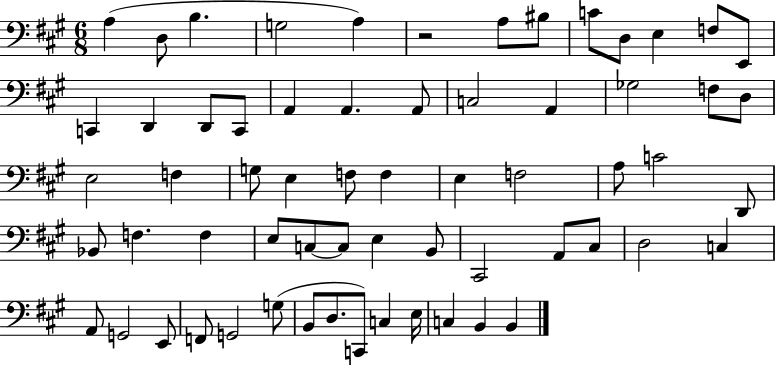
X:1
T:
M:6/8
L:1/8
K:A clef=bass
(A,2 D, B,3 | =G,4 A,2) | z4 A, ^B, | =C D, E,2 =F, E,, |
=C,,2 D,,2 D,, =C,, | A,,2 A,,3 A,, | =C,4 A,,2 | _G,4 =F, D, |
E,4 =F,2 | =G, E,2 =F, =F,2 | E,2 =F,4 | A, =C4 D,, |
_B,, =F,3 =F,2 | E, =C,- =C, E,2 B,, | C,,4 A,, C, | D,4 =C,2 |
A,, =G,,4 E,, | =F,, =G,,4 (=G, | B,, D,3/2 =C,,) =C,2 E,/2 | =C,2 B,,2 B,,2 |]